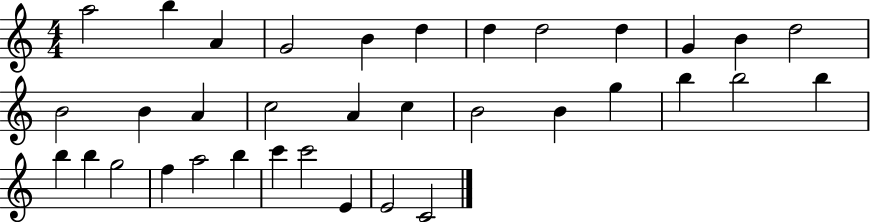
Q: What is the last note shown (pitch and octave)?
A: C4